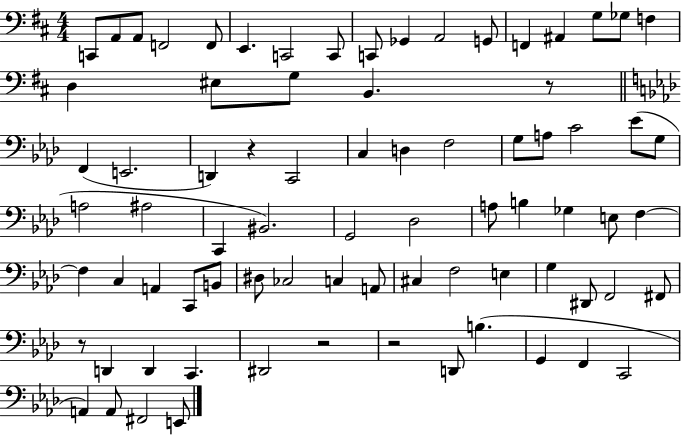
C2/e A2/e A2/e F2/h F2/e E2/q. C2/h C2/e C2/e Gb2/q A2/h G2/e F2/q A#2/q G3/e Gb3/e F3/q D3/q E#3/e G3/e B2/q. R/e F2/q E2/h. D2/q R/q C2/h C3/q D3/q F3/h G3/e A3/e C4/h Eb4/e G3/e A3/h A#3/h C2/q B#2/h. G2/h Db3/h A3/e B3/q Gb3/q E3/e F3/q F3/q C3/q A2/q C2/e B2/e D#3/e Cb3/h C3/q A2/e C#3/q F3/h E3/q G3/q D#2/e F2/h F#2/e R/e D2/q D2/q C2/q. D#2/h R/h R/h D2/e B3/q. G2/q F2/q C2/h A2/q A2/e F#2/h E2/e